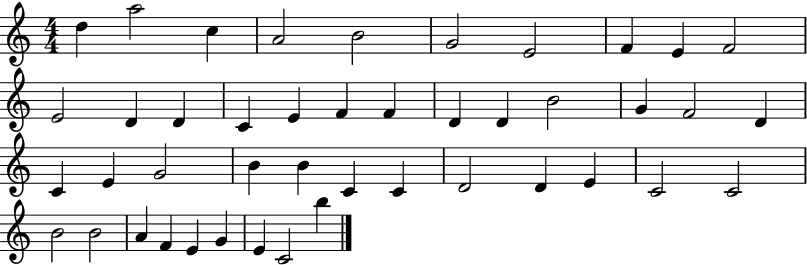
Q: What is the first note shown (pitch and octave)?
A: D5